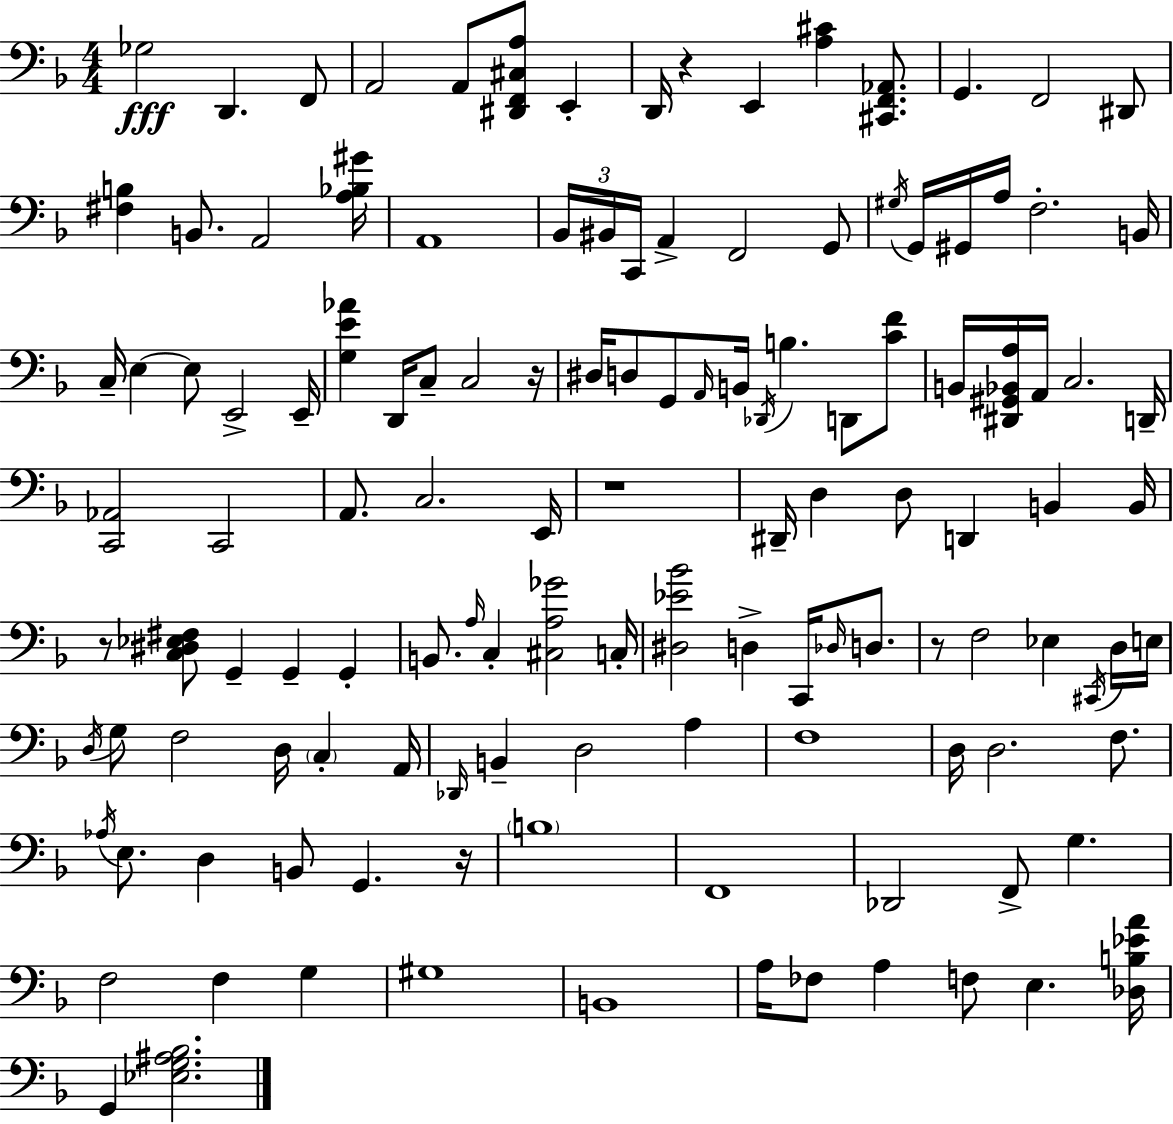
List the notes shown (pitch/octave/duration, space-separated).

Gb3/h D2/q. F2/e A2/h A2/e [D#2,F2,C#3,A3]/e E2/q D2/s R/q E2/q [A3,C#4]/q [C#2,F2,Ab2]/e. G2/q. F2/h D#2/e [F#3,B3]/q B2/e. A2/h [A3,Bb3,G#4]/s A2/w 3(Bb2/s B#2/s C2/s) A2/q F2/h G2/e {G#3/s} G2/s G#2/s A3/s F3/h. B2/s C3/s E3/q E3/e E2/h E2/s [G3,E4,Ab4]/q D2/s C3/e C3/h R/s D#3/s D3/e G2/e {A2/s} B2/s {Db2/s} B3/q. D2/e [C4,F4]/e B2/s [D#2,G#2,Bb2,A3]/s A2/s C3/h. D2/s [C2,Ab2]/h C2/h A2/e. C3/h. E2/s R/w D#2/s D3/q D3/e D2/q B2/q B2/s R/e [C3,D#3,Eb3,F#3]/e G2/q G2/q G2/q B2/e. {A3/s} C3/q [C#3,A3,Gb4]/h C3/s [D#3,Eb4,Bb4]/h D3/q C2/s {Db3/s} D3/e. R/e F3/h Eb3/q {C#2/s} D3/s E3/s {D3/s} G3/e F3/h D3/s C3/q A2/s {Db2/s} B2/q D3/h A3/q F3/w D3/s D3/h. F3/e. {Ab3/s} E3/e. D3/q B2/e G2/q. R/s B3/w F2/w Db2/h F2/e G3/q. F3/h F3/q G3/q G#3/w B2/w A3/s Fb3/e A3/q F3/e E3/q. [Db3,B3,Eb4,A4]/s G2/q [Eb3,G3,A#3,Bb3]/h.